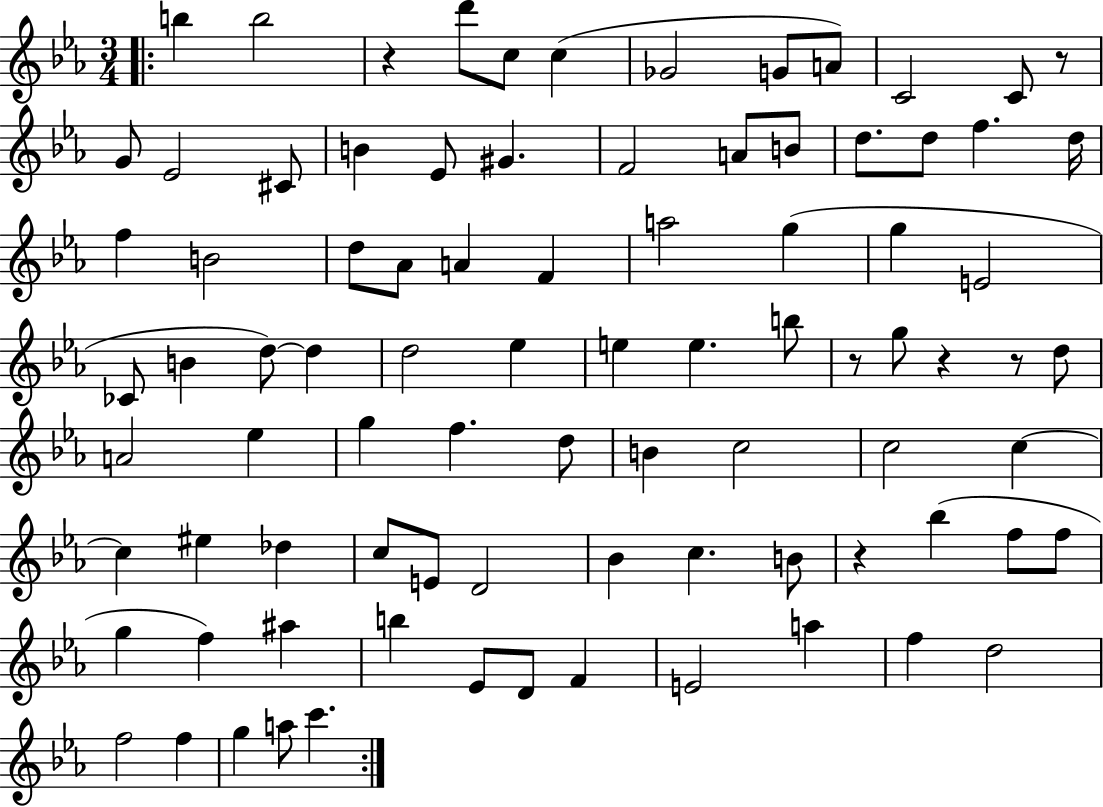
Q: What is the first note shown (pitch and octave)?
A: B5